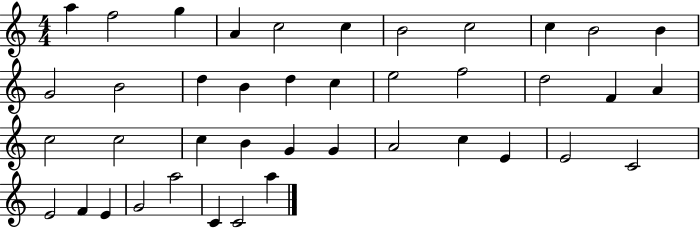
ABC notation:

X:1
T:
M:4/4
L:1/8
K:C
a2 f4 g2 | A2 c4 c2 | B4 c4 | c2 B4 B2 |
G4 B4 | d2 B2 d2 c2 | e4 f4 | d4 F2 A2 |
c4 c4 | c2 B2 G2 G2 | A4 c2 E2 | E4 C4 |
E4 F2 E2 | G4 a4 | C2 C4 a2 |]